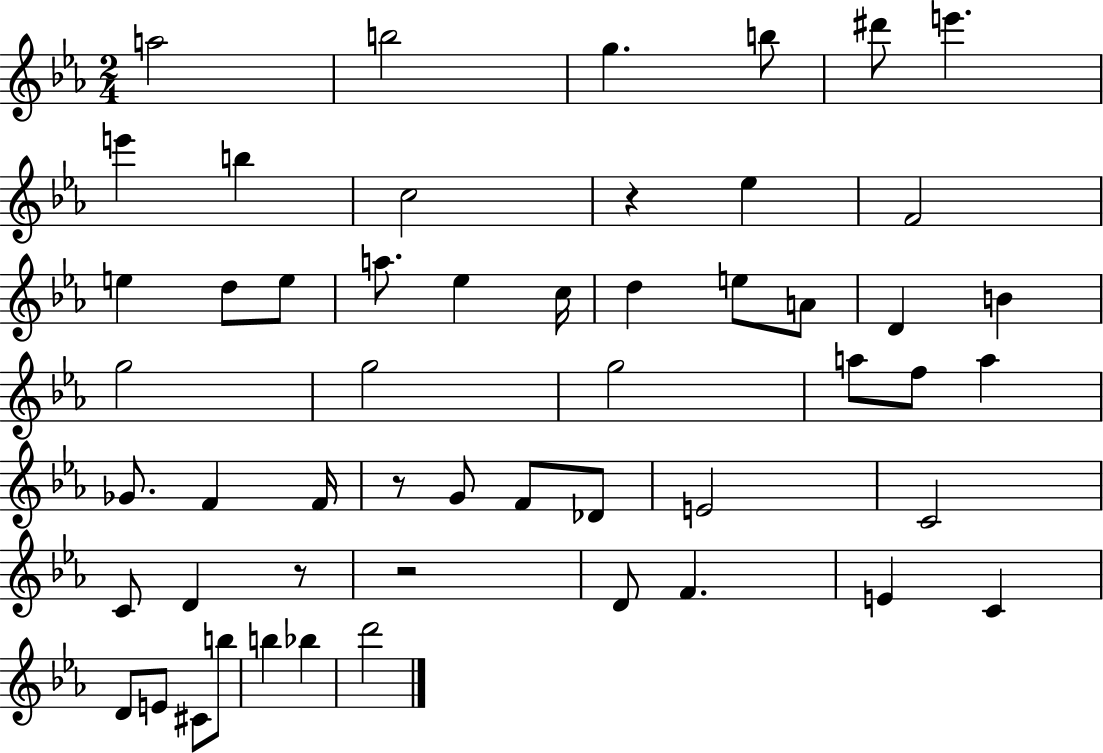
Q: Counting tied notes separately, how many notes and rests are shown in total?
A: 53